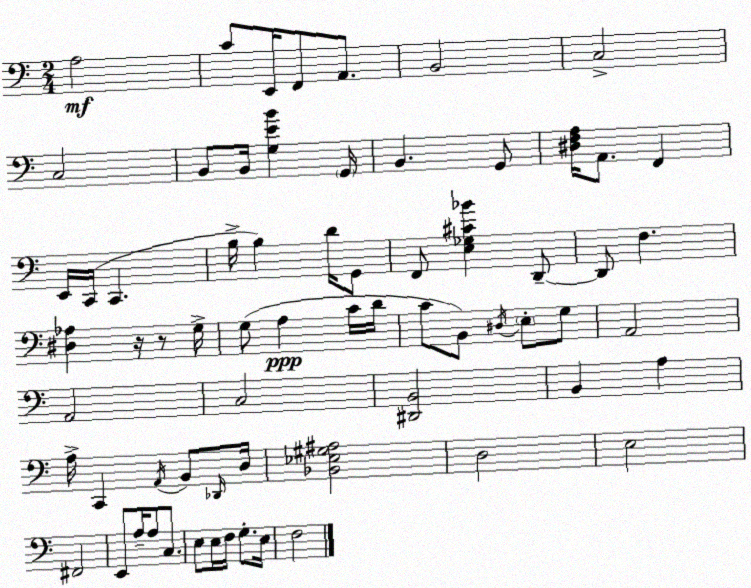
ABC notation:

X:1
T:
M:2/4
L:1/8
K:Am clef=bass
!mf!A,4 | C E,,/2 F,, A,,3/2 | B,,4 | !accent!C,4 |
C,4 | B,, B,,/2 [G,EB]2 G,,/2 | B,,3 G,, | [^D,F,A,]/2 A,,3/2 F,,2 |
E,,/2 (C,,/2 C,,3 | !accent!B,/2 B,2) D/2 G,, | F,, [E,_G,^C_B]2 !tenuto!D,,- | D,, F,3 |
[^D,_A,]2 z/2 z !accent!G,/2 | (G, !ppp!A,2 C/2 D/2 | C B,,) {/^D,/2} .E, G, | A,,4 |
A,,4 | C,4 | [^D,,B,,]4 | B,,2 A,2 |
!accent!A,/2 C,,2 {/A,,/2} B,, {_D,,/2} =D,/2 | [_B,,_E,^G,^A,]4 | D,4 | E,4 |
^F,,4 | E,, !tenuto!A,/2 A, C,3/2 | E, E,/2 F,/2 .G,3/2 E,/2 | F,4 |]